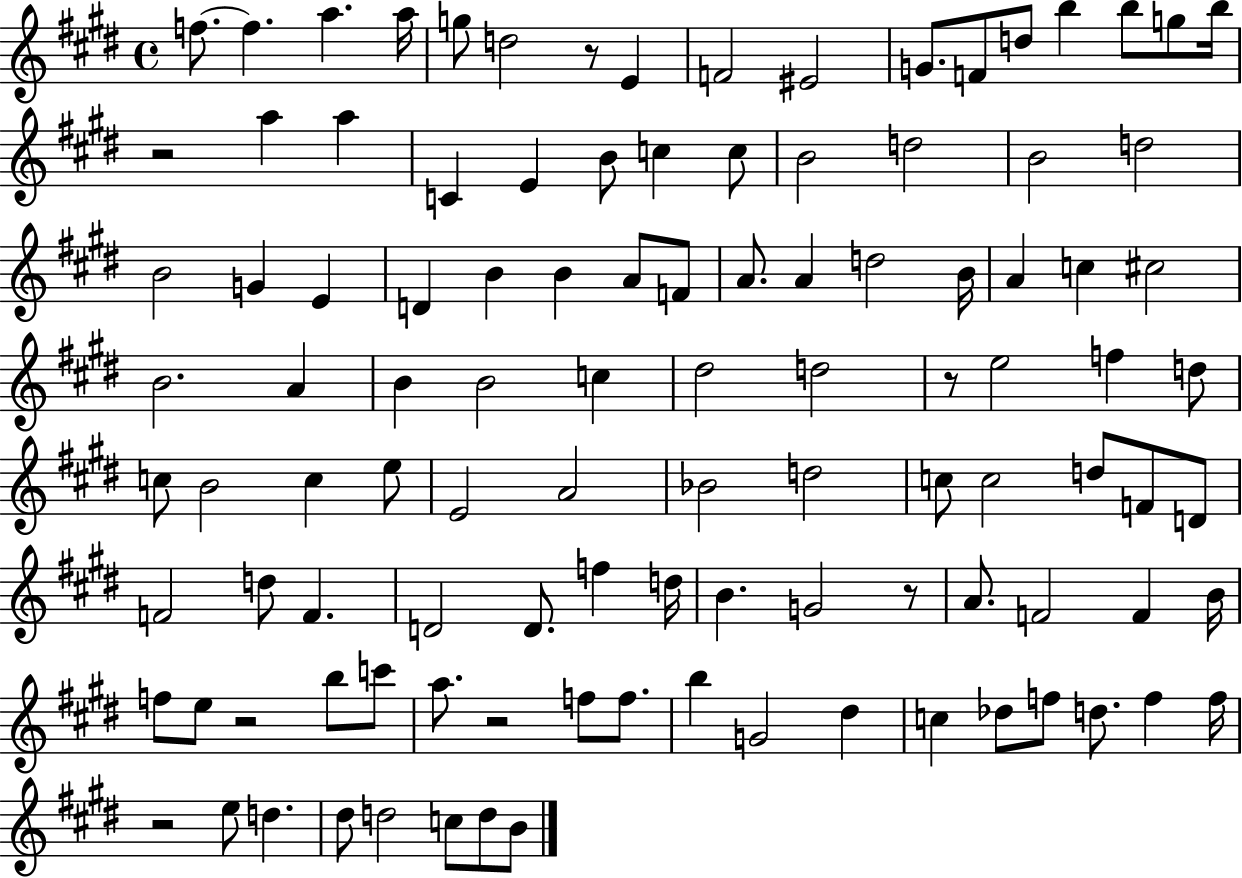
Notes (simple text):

F5/e. F5/q. A5/q. A5/s G5/e D5/h R/e E4/q F4/h E#4/h G4/e. F4/e D5/e B5/q B5/e G5/e B5/s R/h A5/q A5/q C4/q E4/q B4/e C5/q C5/e B4/h D5/h B4/h D5/h B4/h G4/q E4/q D4/q B4/q B4/q A4/e F4/e A4/e. A4/q D5/h B4/s A4/q C5/q C#5/h B4/h. A4/q B4/q B4/h C5/q D#5/h D5/h R/e E5/h F5/q D5/e C5/e B4/h C5/q E5/e E4/h A4/h Bb4/h D5/h C5/e C5/h D5/e F4/e D4/e F4/h D5/e F4/q. D4/h D4/e. F5/q D5/s B4/q. G4/h R/e A4/e. F4/h F4/q B4/s F5/e E5/e R/h B5/e C6/e A5/e. R/h F5/e F5/e. B5/q G4/h D#5/q C5/q Db5/e F5/e D5/e. F5/q F5/s R/h E5/e D5/q. D#5/e D5/h C5/e D5/e B4/e